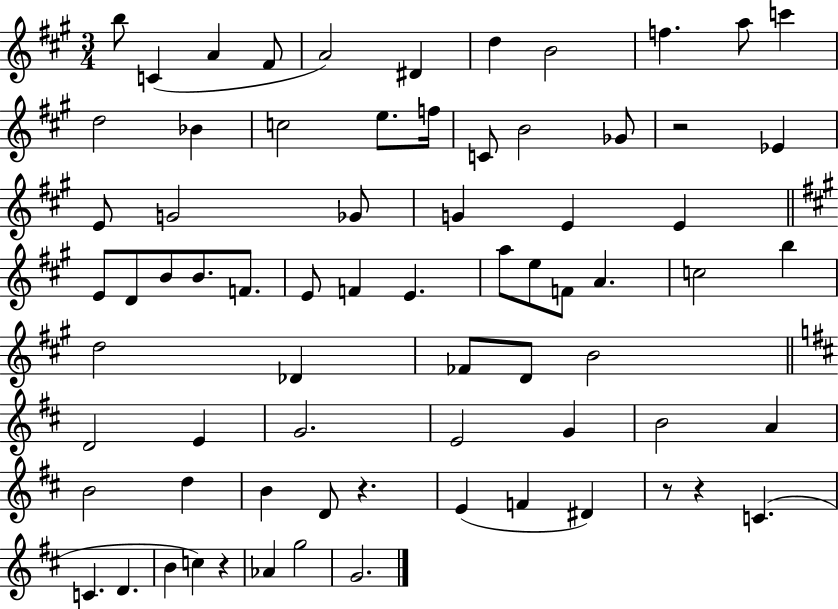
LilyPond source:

{
  \clef treble
  \numericTimeSignature
  \time 3/4
  \key a \major
  b''8 c'4( a'4 fis'8 | a'2) dis'4 | d''4 b'2 | f''4. a''8 c'''4 | \break d''2 bes'4 | c''2 e''8. f''16 | c'8 b'2 ges'8 | r2 ees'4 | \break e'8 g'2 ges'8 | g'4 e'4 e'4 | \bar "||" \break \key a \major e'8 d'8 b'8 b'8. f'8. | e'8 f'4 e'4. | a''8 e''8 f'8 a'4. | c''2 b''4 | \break d''2 des'4 | fes'8 d'8 b'2 | \bar "||" \break \key b \minor d'2 e'4 | g'2. | e'2 g'4 | b'2 a'4 | \break b'2 d''4 | b'4 d'8 r4. | e'4( f'4 dis'4) | r8 r4 c'4.( | \break c'4. d'4. | b'4 c''4) r4 | aes'4 g''2 | g'2. | \break \bar "|."
}